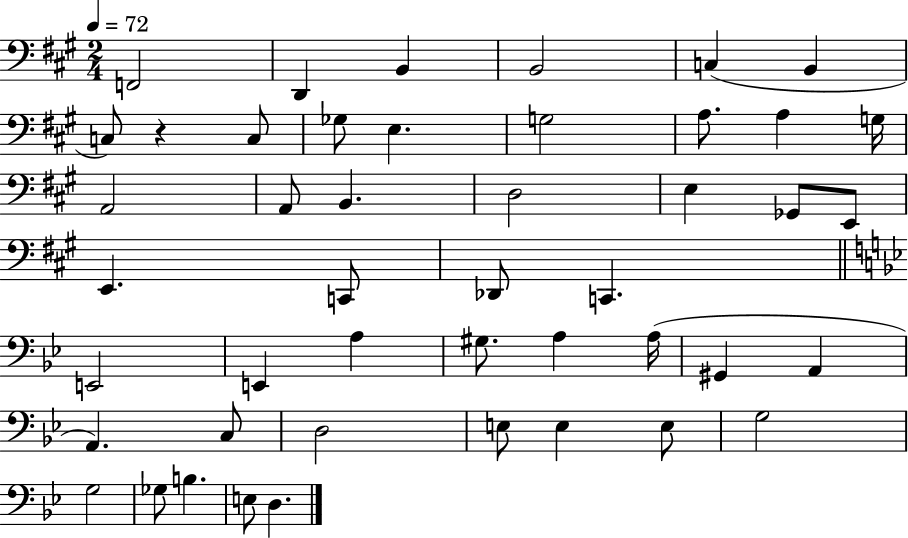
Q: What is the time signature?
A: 2/4